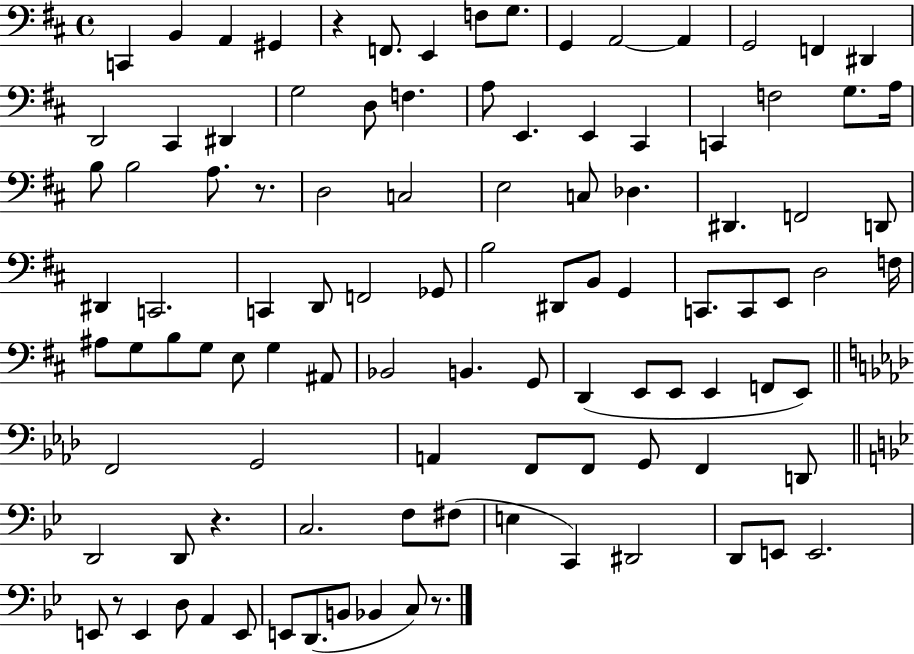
X:1
T:
M:C
L:1/8
K:D clef=bass
=C,,2 B,,2 A,,2 ^G,,2 | z2 =F,,3/2 E,,2 =F, G,3/2 | G,,2 A,,4- A,,2 | G,,4 =F,,2 ^D,,2 |
D,,4 C,,2 ^D,,2 | G,4 D, =F,3 | A, E,,3 E,,2 C,,2 | =C,,2 =F,4 G,3/2 A,/2 |
B, B,4 A,3/2 z3/2 | D,4 =C,4 | E,4 =C, _D,3 | ^D,,3 =F,,4 =D,, |
^D,,2 =C,,6 | =C,,2 D,, =F,,4 _G,, | B,4 ^D,, B,, G,,2 | =C,,3/2 =C,, E,, D,4 =F,/2 |
^A, G, B, G, E, G,2 ^A,, | _B,,4 =B,,3 G,, | (D,,2 E,, E,, E,,2 =F,, E,,) ||
K:Fm clef=bass
F,,4 G,,4 | =A,,2 F,, F,, G,, F,,2 =D,, ||
K:Gm clef=bass
D,,4 D,, z3 | C,6 F, (^F, | =E,2 C,,2) ^D,,4 | D,, =E,, =E,,6 |
=E,, z =E,,2 D, A,,2 =E,, | =E,, (D,,3/2 =B,, _B,,2 C,) z3/2 |]